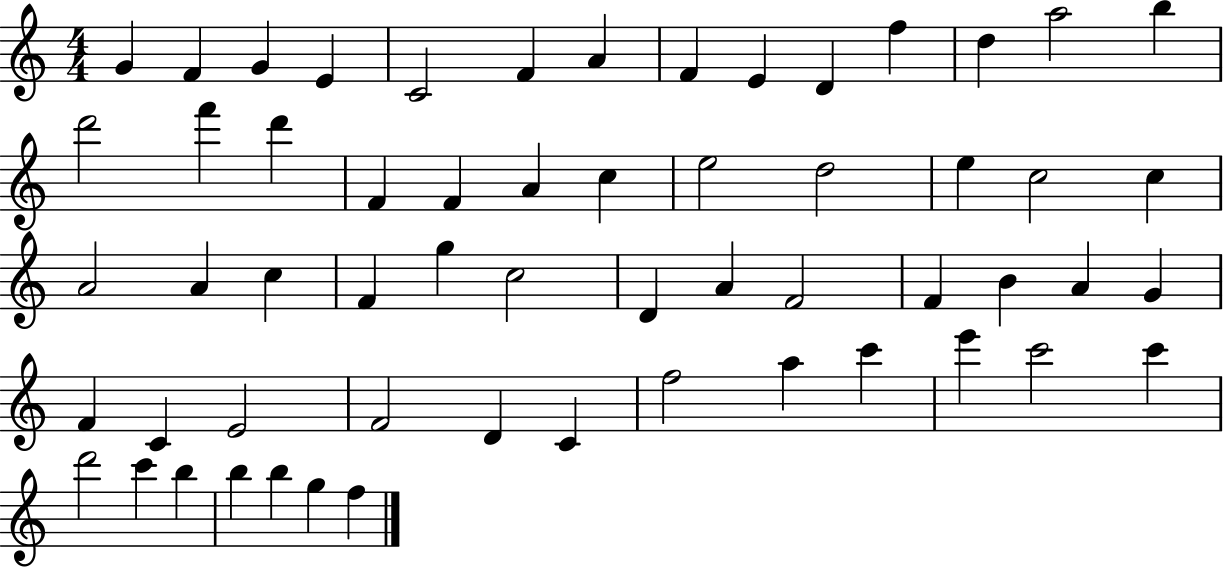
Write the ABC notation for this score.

X:1
T:
M:4/4
L:1/8
K:C
G2 F2 G2 E2 | C4 F2 A2 | F2 E2 D2 f2 | d2 a4 b2 |
d'4 f'2 d'2 | F2 F2 A2 c2 | e4 d4 | e2 c4 c2 |
A4 A2 c2 | F2 g2 c4 | D2 A2 F4 | F2 B2 A2 G2 |
F2 C2 E4 | F4 D2 C2 | f4 a2 c'2 | e'2 c'4 c'2 |
d'4 c'2 b2 | b2 b2 g2 f2 |]